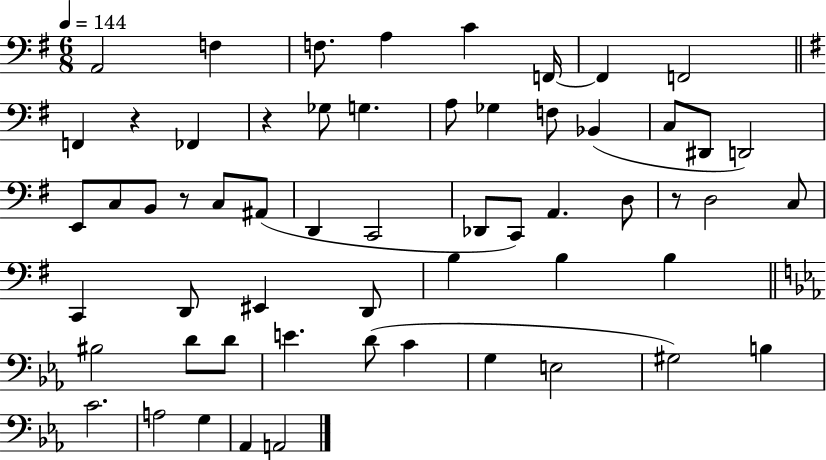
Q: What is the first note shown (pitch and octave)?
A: A2